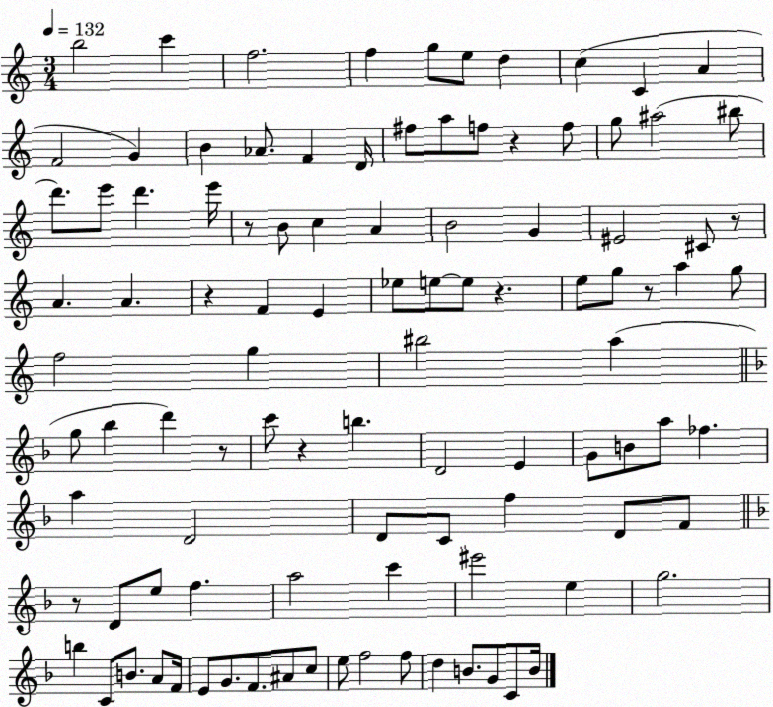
X:1
T:
M:3/4
L:1/8
Q:1/4=132
K:C
b4 c'2 | f6 | f2 g e d2 | (c2 C2 A2 |
F4 G2) | B2 _A3/2 F2 D/2 | ^f a =f z2 =f | g (^a4 ^b |
d'3/2) e' d'3 e'/2 | z B c2 A2 | B4 G2 | ^E4 ^C z |
A3 A3 | z2 F2 E2 | _e =e- =e z3 | e g z a2 g |
f4 g2 | ^b4 (a2 ||
K:F
g b2 d'2) z | c' z2 =b3 | D4 E2 | G =B a _f3 |
a2 D4 | D C f2 D F ||
K:F
z D e f3 | a4 c'2 | ^e'4 =e2 | g6 |
=b2 C =B3/2 A F/2 | E G3/2 F3/2 ^A c | e f4 f | d2 =B3/2 G C =B/2 |]